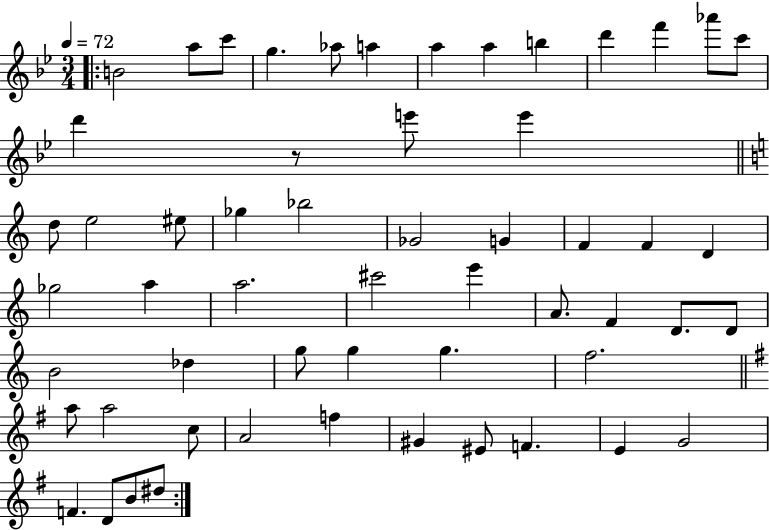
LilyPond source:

{
  \clef treble
  \numericTimeSignature
  \time 3/4
  \key bes \major
  \tempo 4 = 72
  \repeat volta 2 { \bar ".|:" b'2 a''8 c'''8 | g''4. aes''8 a''4 | a''4 a''4 b''4 | d'''4 f'''4 aes'''8 c'''8 | \break d'''4 r8 e'''8 e'''4 | \bar "||" \break \key c \major d''8 e''2 eis''8 | ges''4 bes''2 | ges'2 g'4 | f'4 f'4 d'4 | \break ges''2 a''4 | a''2. | cis'''2 e'''4 | a'8. f'4 d'8. d'8 | \break b'2 des''4 | g''8 g''4 g''4. | f''2. | \bar "||" \break \key g \major a''8 a''2 c''8 | a'2 f''4 | gis'4 eis'8 f'4. | e'4 g'2 | \break f'4. d'8 b'8 dis''8 | }
}